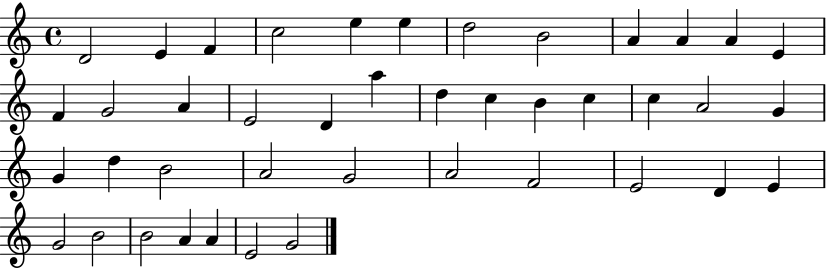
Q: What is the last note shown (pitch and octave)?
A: G4